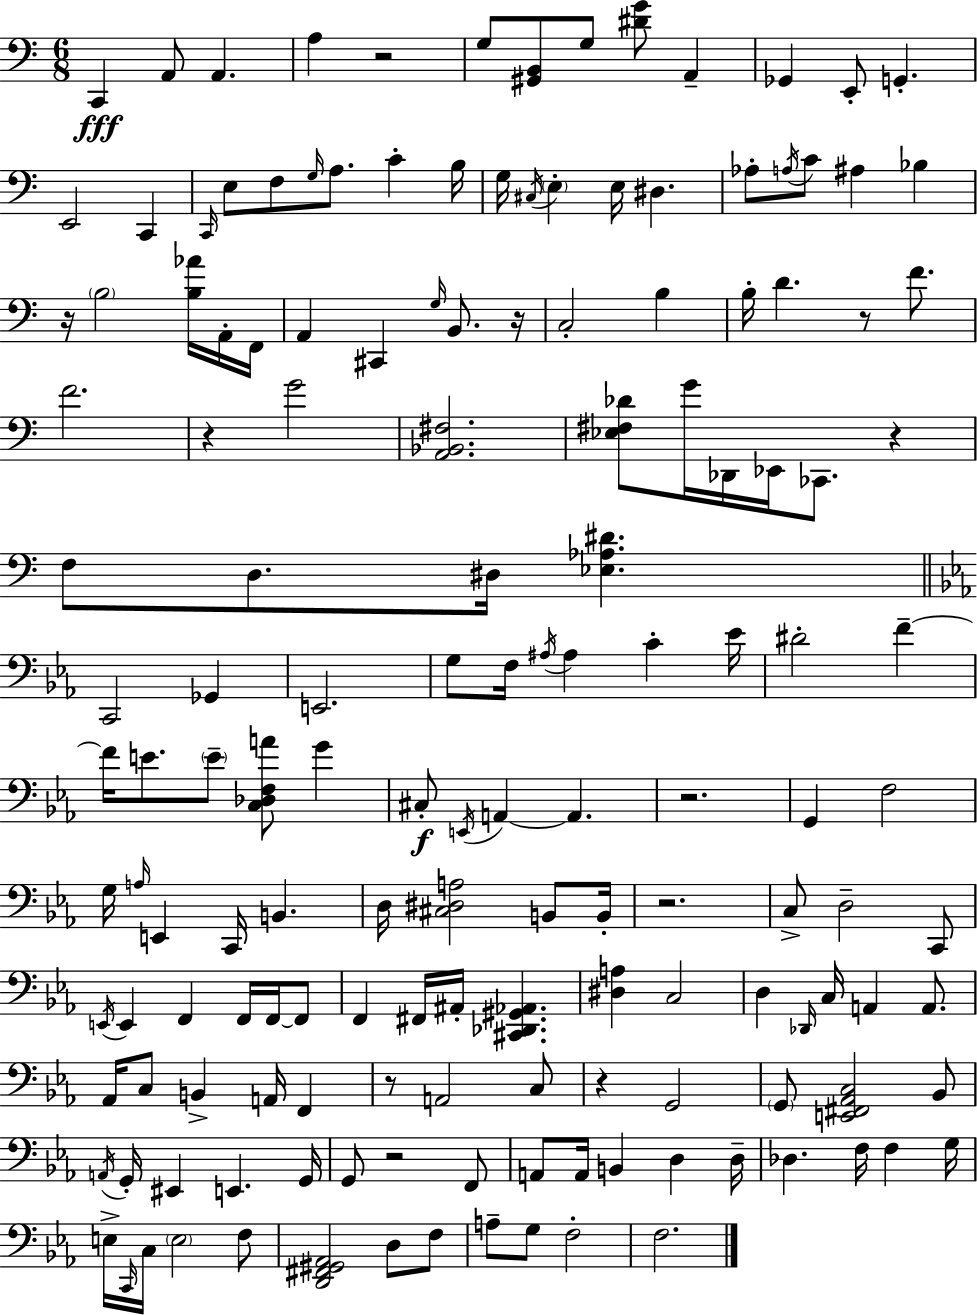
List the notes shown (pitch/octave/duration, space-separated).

C2/q A2/e A2/q. A3/q R/h G3/e [G#2,B2]/e G3/e [D#4,G4]/e A2/q Gb2/q E2/e G2/q. E2/h C2/q {C2/s} E3/e F3/e {G3/s} A3/e. C4/q B3/s G3/s {C#3/s} E3/q E3/s D#3/q. Ab3/e {A3/s} C4/e A#3/q Bb3/q R/s B3/h [B3,Ab4]/s A2/s F2/s A2/q C#2/q {G3/s} B2/e. R/s C3/h B3/q B3/s D4/q. R/e F4/e. F4/h. R/q G4/h [A2,Bb2,F#3]/h. [Eb3,F#3,Db4]/e G4/s Db2/s Eb2/s Cb2/e. R/q F3/e D3/e. D#3/s [Eb3,Ab3,D#4]/q. C2/h Gb2/q E2/h. G3/e F3/s {A#3/s} A#3/q C4/q Eb4/s D#4/h F4/q F4/s E4/e. E4/e [C3,Db3,F3,A4]/e G4/q C#3/e {E2/s} A2/q A2/q. R/h. G2/q F3/h G3/s {A3/s} E2/q C2/s B2/q. D3/s [C#3,D#3,A3]/h B2/e B2/s R/h. C3/e D3/h C2/e {E2/s} E2/q F2/q F2/s F2/s F2/e F2/q F#2/s A#2/s [C#2,Db2,G#2,Ab2]/q. [D#3,A3]/q C3/h D3/q {Db2/s} C3/s A2/q A2/e. Ab2/s C3/e B2/q A2/s F2/q R/e A2/h C3/e R/q G2/h G2/e [E2,F#2,Ab2,C3]/h Bb2/e {A2/s} G2/s E#2/q E2/q. G2/s G2/e R/h F2/e A2/e A2/s B2/q D3/q D3/s Db3/q. F3/s F3/q G3/s E3/s {C2/s} C3/s E3/h F3/e [D2,F#2,G#2,Ab2]/h D3/e F3/e A3/e G3/e F3/h F3/h.